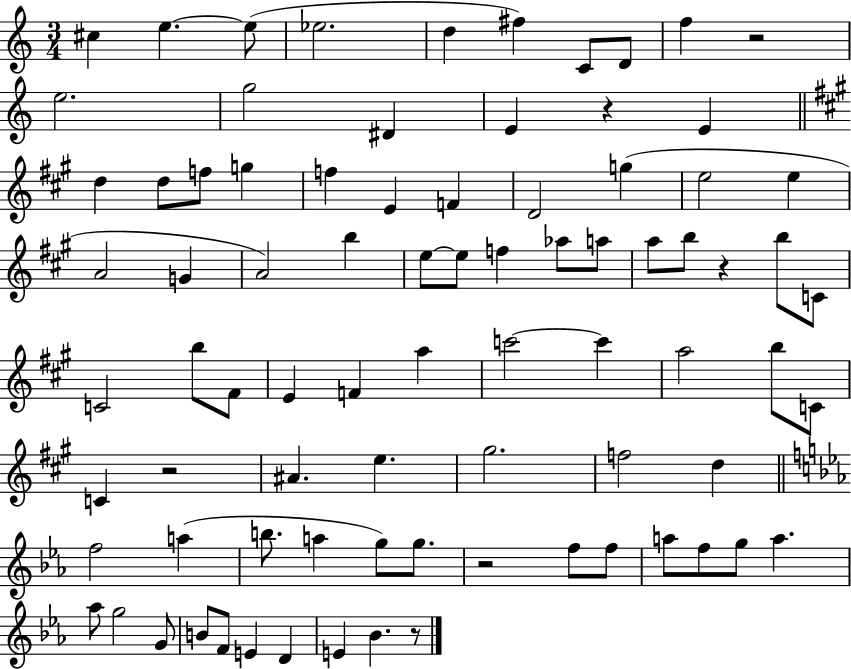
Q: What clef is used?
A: treble